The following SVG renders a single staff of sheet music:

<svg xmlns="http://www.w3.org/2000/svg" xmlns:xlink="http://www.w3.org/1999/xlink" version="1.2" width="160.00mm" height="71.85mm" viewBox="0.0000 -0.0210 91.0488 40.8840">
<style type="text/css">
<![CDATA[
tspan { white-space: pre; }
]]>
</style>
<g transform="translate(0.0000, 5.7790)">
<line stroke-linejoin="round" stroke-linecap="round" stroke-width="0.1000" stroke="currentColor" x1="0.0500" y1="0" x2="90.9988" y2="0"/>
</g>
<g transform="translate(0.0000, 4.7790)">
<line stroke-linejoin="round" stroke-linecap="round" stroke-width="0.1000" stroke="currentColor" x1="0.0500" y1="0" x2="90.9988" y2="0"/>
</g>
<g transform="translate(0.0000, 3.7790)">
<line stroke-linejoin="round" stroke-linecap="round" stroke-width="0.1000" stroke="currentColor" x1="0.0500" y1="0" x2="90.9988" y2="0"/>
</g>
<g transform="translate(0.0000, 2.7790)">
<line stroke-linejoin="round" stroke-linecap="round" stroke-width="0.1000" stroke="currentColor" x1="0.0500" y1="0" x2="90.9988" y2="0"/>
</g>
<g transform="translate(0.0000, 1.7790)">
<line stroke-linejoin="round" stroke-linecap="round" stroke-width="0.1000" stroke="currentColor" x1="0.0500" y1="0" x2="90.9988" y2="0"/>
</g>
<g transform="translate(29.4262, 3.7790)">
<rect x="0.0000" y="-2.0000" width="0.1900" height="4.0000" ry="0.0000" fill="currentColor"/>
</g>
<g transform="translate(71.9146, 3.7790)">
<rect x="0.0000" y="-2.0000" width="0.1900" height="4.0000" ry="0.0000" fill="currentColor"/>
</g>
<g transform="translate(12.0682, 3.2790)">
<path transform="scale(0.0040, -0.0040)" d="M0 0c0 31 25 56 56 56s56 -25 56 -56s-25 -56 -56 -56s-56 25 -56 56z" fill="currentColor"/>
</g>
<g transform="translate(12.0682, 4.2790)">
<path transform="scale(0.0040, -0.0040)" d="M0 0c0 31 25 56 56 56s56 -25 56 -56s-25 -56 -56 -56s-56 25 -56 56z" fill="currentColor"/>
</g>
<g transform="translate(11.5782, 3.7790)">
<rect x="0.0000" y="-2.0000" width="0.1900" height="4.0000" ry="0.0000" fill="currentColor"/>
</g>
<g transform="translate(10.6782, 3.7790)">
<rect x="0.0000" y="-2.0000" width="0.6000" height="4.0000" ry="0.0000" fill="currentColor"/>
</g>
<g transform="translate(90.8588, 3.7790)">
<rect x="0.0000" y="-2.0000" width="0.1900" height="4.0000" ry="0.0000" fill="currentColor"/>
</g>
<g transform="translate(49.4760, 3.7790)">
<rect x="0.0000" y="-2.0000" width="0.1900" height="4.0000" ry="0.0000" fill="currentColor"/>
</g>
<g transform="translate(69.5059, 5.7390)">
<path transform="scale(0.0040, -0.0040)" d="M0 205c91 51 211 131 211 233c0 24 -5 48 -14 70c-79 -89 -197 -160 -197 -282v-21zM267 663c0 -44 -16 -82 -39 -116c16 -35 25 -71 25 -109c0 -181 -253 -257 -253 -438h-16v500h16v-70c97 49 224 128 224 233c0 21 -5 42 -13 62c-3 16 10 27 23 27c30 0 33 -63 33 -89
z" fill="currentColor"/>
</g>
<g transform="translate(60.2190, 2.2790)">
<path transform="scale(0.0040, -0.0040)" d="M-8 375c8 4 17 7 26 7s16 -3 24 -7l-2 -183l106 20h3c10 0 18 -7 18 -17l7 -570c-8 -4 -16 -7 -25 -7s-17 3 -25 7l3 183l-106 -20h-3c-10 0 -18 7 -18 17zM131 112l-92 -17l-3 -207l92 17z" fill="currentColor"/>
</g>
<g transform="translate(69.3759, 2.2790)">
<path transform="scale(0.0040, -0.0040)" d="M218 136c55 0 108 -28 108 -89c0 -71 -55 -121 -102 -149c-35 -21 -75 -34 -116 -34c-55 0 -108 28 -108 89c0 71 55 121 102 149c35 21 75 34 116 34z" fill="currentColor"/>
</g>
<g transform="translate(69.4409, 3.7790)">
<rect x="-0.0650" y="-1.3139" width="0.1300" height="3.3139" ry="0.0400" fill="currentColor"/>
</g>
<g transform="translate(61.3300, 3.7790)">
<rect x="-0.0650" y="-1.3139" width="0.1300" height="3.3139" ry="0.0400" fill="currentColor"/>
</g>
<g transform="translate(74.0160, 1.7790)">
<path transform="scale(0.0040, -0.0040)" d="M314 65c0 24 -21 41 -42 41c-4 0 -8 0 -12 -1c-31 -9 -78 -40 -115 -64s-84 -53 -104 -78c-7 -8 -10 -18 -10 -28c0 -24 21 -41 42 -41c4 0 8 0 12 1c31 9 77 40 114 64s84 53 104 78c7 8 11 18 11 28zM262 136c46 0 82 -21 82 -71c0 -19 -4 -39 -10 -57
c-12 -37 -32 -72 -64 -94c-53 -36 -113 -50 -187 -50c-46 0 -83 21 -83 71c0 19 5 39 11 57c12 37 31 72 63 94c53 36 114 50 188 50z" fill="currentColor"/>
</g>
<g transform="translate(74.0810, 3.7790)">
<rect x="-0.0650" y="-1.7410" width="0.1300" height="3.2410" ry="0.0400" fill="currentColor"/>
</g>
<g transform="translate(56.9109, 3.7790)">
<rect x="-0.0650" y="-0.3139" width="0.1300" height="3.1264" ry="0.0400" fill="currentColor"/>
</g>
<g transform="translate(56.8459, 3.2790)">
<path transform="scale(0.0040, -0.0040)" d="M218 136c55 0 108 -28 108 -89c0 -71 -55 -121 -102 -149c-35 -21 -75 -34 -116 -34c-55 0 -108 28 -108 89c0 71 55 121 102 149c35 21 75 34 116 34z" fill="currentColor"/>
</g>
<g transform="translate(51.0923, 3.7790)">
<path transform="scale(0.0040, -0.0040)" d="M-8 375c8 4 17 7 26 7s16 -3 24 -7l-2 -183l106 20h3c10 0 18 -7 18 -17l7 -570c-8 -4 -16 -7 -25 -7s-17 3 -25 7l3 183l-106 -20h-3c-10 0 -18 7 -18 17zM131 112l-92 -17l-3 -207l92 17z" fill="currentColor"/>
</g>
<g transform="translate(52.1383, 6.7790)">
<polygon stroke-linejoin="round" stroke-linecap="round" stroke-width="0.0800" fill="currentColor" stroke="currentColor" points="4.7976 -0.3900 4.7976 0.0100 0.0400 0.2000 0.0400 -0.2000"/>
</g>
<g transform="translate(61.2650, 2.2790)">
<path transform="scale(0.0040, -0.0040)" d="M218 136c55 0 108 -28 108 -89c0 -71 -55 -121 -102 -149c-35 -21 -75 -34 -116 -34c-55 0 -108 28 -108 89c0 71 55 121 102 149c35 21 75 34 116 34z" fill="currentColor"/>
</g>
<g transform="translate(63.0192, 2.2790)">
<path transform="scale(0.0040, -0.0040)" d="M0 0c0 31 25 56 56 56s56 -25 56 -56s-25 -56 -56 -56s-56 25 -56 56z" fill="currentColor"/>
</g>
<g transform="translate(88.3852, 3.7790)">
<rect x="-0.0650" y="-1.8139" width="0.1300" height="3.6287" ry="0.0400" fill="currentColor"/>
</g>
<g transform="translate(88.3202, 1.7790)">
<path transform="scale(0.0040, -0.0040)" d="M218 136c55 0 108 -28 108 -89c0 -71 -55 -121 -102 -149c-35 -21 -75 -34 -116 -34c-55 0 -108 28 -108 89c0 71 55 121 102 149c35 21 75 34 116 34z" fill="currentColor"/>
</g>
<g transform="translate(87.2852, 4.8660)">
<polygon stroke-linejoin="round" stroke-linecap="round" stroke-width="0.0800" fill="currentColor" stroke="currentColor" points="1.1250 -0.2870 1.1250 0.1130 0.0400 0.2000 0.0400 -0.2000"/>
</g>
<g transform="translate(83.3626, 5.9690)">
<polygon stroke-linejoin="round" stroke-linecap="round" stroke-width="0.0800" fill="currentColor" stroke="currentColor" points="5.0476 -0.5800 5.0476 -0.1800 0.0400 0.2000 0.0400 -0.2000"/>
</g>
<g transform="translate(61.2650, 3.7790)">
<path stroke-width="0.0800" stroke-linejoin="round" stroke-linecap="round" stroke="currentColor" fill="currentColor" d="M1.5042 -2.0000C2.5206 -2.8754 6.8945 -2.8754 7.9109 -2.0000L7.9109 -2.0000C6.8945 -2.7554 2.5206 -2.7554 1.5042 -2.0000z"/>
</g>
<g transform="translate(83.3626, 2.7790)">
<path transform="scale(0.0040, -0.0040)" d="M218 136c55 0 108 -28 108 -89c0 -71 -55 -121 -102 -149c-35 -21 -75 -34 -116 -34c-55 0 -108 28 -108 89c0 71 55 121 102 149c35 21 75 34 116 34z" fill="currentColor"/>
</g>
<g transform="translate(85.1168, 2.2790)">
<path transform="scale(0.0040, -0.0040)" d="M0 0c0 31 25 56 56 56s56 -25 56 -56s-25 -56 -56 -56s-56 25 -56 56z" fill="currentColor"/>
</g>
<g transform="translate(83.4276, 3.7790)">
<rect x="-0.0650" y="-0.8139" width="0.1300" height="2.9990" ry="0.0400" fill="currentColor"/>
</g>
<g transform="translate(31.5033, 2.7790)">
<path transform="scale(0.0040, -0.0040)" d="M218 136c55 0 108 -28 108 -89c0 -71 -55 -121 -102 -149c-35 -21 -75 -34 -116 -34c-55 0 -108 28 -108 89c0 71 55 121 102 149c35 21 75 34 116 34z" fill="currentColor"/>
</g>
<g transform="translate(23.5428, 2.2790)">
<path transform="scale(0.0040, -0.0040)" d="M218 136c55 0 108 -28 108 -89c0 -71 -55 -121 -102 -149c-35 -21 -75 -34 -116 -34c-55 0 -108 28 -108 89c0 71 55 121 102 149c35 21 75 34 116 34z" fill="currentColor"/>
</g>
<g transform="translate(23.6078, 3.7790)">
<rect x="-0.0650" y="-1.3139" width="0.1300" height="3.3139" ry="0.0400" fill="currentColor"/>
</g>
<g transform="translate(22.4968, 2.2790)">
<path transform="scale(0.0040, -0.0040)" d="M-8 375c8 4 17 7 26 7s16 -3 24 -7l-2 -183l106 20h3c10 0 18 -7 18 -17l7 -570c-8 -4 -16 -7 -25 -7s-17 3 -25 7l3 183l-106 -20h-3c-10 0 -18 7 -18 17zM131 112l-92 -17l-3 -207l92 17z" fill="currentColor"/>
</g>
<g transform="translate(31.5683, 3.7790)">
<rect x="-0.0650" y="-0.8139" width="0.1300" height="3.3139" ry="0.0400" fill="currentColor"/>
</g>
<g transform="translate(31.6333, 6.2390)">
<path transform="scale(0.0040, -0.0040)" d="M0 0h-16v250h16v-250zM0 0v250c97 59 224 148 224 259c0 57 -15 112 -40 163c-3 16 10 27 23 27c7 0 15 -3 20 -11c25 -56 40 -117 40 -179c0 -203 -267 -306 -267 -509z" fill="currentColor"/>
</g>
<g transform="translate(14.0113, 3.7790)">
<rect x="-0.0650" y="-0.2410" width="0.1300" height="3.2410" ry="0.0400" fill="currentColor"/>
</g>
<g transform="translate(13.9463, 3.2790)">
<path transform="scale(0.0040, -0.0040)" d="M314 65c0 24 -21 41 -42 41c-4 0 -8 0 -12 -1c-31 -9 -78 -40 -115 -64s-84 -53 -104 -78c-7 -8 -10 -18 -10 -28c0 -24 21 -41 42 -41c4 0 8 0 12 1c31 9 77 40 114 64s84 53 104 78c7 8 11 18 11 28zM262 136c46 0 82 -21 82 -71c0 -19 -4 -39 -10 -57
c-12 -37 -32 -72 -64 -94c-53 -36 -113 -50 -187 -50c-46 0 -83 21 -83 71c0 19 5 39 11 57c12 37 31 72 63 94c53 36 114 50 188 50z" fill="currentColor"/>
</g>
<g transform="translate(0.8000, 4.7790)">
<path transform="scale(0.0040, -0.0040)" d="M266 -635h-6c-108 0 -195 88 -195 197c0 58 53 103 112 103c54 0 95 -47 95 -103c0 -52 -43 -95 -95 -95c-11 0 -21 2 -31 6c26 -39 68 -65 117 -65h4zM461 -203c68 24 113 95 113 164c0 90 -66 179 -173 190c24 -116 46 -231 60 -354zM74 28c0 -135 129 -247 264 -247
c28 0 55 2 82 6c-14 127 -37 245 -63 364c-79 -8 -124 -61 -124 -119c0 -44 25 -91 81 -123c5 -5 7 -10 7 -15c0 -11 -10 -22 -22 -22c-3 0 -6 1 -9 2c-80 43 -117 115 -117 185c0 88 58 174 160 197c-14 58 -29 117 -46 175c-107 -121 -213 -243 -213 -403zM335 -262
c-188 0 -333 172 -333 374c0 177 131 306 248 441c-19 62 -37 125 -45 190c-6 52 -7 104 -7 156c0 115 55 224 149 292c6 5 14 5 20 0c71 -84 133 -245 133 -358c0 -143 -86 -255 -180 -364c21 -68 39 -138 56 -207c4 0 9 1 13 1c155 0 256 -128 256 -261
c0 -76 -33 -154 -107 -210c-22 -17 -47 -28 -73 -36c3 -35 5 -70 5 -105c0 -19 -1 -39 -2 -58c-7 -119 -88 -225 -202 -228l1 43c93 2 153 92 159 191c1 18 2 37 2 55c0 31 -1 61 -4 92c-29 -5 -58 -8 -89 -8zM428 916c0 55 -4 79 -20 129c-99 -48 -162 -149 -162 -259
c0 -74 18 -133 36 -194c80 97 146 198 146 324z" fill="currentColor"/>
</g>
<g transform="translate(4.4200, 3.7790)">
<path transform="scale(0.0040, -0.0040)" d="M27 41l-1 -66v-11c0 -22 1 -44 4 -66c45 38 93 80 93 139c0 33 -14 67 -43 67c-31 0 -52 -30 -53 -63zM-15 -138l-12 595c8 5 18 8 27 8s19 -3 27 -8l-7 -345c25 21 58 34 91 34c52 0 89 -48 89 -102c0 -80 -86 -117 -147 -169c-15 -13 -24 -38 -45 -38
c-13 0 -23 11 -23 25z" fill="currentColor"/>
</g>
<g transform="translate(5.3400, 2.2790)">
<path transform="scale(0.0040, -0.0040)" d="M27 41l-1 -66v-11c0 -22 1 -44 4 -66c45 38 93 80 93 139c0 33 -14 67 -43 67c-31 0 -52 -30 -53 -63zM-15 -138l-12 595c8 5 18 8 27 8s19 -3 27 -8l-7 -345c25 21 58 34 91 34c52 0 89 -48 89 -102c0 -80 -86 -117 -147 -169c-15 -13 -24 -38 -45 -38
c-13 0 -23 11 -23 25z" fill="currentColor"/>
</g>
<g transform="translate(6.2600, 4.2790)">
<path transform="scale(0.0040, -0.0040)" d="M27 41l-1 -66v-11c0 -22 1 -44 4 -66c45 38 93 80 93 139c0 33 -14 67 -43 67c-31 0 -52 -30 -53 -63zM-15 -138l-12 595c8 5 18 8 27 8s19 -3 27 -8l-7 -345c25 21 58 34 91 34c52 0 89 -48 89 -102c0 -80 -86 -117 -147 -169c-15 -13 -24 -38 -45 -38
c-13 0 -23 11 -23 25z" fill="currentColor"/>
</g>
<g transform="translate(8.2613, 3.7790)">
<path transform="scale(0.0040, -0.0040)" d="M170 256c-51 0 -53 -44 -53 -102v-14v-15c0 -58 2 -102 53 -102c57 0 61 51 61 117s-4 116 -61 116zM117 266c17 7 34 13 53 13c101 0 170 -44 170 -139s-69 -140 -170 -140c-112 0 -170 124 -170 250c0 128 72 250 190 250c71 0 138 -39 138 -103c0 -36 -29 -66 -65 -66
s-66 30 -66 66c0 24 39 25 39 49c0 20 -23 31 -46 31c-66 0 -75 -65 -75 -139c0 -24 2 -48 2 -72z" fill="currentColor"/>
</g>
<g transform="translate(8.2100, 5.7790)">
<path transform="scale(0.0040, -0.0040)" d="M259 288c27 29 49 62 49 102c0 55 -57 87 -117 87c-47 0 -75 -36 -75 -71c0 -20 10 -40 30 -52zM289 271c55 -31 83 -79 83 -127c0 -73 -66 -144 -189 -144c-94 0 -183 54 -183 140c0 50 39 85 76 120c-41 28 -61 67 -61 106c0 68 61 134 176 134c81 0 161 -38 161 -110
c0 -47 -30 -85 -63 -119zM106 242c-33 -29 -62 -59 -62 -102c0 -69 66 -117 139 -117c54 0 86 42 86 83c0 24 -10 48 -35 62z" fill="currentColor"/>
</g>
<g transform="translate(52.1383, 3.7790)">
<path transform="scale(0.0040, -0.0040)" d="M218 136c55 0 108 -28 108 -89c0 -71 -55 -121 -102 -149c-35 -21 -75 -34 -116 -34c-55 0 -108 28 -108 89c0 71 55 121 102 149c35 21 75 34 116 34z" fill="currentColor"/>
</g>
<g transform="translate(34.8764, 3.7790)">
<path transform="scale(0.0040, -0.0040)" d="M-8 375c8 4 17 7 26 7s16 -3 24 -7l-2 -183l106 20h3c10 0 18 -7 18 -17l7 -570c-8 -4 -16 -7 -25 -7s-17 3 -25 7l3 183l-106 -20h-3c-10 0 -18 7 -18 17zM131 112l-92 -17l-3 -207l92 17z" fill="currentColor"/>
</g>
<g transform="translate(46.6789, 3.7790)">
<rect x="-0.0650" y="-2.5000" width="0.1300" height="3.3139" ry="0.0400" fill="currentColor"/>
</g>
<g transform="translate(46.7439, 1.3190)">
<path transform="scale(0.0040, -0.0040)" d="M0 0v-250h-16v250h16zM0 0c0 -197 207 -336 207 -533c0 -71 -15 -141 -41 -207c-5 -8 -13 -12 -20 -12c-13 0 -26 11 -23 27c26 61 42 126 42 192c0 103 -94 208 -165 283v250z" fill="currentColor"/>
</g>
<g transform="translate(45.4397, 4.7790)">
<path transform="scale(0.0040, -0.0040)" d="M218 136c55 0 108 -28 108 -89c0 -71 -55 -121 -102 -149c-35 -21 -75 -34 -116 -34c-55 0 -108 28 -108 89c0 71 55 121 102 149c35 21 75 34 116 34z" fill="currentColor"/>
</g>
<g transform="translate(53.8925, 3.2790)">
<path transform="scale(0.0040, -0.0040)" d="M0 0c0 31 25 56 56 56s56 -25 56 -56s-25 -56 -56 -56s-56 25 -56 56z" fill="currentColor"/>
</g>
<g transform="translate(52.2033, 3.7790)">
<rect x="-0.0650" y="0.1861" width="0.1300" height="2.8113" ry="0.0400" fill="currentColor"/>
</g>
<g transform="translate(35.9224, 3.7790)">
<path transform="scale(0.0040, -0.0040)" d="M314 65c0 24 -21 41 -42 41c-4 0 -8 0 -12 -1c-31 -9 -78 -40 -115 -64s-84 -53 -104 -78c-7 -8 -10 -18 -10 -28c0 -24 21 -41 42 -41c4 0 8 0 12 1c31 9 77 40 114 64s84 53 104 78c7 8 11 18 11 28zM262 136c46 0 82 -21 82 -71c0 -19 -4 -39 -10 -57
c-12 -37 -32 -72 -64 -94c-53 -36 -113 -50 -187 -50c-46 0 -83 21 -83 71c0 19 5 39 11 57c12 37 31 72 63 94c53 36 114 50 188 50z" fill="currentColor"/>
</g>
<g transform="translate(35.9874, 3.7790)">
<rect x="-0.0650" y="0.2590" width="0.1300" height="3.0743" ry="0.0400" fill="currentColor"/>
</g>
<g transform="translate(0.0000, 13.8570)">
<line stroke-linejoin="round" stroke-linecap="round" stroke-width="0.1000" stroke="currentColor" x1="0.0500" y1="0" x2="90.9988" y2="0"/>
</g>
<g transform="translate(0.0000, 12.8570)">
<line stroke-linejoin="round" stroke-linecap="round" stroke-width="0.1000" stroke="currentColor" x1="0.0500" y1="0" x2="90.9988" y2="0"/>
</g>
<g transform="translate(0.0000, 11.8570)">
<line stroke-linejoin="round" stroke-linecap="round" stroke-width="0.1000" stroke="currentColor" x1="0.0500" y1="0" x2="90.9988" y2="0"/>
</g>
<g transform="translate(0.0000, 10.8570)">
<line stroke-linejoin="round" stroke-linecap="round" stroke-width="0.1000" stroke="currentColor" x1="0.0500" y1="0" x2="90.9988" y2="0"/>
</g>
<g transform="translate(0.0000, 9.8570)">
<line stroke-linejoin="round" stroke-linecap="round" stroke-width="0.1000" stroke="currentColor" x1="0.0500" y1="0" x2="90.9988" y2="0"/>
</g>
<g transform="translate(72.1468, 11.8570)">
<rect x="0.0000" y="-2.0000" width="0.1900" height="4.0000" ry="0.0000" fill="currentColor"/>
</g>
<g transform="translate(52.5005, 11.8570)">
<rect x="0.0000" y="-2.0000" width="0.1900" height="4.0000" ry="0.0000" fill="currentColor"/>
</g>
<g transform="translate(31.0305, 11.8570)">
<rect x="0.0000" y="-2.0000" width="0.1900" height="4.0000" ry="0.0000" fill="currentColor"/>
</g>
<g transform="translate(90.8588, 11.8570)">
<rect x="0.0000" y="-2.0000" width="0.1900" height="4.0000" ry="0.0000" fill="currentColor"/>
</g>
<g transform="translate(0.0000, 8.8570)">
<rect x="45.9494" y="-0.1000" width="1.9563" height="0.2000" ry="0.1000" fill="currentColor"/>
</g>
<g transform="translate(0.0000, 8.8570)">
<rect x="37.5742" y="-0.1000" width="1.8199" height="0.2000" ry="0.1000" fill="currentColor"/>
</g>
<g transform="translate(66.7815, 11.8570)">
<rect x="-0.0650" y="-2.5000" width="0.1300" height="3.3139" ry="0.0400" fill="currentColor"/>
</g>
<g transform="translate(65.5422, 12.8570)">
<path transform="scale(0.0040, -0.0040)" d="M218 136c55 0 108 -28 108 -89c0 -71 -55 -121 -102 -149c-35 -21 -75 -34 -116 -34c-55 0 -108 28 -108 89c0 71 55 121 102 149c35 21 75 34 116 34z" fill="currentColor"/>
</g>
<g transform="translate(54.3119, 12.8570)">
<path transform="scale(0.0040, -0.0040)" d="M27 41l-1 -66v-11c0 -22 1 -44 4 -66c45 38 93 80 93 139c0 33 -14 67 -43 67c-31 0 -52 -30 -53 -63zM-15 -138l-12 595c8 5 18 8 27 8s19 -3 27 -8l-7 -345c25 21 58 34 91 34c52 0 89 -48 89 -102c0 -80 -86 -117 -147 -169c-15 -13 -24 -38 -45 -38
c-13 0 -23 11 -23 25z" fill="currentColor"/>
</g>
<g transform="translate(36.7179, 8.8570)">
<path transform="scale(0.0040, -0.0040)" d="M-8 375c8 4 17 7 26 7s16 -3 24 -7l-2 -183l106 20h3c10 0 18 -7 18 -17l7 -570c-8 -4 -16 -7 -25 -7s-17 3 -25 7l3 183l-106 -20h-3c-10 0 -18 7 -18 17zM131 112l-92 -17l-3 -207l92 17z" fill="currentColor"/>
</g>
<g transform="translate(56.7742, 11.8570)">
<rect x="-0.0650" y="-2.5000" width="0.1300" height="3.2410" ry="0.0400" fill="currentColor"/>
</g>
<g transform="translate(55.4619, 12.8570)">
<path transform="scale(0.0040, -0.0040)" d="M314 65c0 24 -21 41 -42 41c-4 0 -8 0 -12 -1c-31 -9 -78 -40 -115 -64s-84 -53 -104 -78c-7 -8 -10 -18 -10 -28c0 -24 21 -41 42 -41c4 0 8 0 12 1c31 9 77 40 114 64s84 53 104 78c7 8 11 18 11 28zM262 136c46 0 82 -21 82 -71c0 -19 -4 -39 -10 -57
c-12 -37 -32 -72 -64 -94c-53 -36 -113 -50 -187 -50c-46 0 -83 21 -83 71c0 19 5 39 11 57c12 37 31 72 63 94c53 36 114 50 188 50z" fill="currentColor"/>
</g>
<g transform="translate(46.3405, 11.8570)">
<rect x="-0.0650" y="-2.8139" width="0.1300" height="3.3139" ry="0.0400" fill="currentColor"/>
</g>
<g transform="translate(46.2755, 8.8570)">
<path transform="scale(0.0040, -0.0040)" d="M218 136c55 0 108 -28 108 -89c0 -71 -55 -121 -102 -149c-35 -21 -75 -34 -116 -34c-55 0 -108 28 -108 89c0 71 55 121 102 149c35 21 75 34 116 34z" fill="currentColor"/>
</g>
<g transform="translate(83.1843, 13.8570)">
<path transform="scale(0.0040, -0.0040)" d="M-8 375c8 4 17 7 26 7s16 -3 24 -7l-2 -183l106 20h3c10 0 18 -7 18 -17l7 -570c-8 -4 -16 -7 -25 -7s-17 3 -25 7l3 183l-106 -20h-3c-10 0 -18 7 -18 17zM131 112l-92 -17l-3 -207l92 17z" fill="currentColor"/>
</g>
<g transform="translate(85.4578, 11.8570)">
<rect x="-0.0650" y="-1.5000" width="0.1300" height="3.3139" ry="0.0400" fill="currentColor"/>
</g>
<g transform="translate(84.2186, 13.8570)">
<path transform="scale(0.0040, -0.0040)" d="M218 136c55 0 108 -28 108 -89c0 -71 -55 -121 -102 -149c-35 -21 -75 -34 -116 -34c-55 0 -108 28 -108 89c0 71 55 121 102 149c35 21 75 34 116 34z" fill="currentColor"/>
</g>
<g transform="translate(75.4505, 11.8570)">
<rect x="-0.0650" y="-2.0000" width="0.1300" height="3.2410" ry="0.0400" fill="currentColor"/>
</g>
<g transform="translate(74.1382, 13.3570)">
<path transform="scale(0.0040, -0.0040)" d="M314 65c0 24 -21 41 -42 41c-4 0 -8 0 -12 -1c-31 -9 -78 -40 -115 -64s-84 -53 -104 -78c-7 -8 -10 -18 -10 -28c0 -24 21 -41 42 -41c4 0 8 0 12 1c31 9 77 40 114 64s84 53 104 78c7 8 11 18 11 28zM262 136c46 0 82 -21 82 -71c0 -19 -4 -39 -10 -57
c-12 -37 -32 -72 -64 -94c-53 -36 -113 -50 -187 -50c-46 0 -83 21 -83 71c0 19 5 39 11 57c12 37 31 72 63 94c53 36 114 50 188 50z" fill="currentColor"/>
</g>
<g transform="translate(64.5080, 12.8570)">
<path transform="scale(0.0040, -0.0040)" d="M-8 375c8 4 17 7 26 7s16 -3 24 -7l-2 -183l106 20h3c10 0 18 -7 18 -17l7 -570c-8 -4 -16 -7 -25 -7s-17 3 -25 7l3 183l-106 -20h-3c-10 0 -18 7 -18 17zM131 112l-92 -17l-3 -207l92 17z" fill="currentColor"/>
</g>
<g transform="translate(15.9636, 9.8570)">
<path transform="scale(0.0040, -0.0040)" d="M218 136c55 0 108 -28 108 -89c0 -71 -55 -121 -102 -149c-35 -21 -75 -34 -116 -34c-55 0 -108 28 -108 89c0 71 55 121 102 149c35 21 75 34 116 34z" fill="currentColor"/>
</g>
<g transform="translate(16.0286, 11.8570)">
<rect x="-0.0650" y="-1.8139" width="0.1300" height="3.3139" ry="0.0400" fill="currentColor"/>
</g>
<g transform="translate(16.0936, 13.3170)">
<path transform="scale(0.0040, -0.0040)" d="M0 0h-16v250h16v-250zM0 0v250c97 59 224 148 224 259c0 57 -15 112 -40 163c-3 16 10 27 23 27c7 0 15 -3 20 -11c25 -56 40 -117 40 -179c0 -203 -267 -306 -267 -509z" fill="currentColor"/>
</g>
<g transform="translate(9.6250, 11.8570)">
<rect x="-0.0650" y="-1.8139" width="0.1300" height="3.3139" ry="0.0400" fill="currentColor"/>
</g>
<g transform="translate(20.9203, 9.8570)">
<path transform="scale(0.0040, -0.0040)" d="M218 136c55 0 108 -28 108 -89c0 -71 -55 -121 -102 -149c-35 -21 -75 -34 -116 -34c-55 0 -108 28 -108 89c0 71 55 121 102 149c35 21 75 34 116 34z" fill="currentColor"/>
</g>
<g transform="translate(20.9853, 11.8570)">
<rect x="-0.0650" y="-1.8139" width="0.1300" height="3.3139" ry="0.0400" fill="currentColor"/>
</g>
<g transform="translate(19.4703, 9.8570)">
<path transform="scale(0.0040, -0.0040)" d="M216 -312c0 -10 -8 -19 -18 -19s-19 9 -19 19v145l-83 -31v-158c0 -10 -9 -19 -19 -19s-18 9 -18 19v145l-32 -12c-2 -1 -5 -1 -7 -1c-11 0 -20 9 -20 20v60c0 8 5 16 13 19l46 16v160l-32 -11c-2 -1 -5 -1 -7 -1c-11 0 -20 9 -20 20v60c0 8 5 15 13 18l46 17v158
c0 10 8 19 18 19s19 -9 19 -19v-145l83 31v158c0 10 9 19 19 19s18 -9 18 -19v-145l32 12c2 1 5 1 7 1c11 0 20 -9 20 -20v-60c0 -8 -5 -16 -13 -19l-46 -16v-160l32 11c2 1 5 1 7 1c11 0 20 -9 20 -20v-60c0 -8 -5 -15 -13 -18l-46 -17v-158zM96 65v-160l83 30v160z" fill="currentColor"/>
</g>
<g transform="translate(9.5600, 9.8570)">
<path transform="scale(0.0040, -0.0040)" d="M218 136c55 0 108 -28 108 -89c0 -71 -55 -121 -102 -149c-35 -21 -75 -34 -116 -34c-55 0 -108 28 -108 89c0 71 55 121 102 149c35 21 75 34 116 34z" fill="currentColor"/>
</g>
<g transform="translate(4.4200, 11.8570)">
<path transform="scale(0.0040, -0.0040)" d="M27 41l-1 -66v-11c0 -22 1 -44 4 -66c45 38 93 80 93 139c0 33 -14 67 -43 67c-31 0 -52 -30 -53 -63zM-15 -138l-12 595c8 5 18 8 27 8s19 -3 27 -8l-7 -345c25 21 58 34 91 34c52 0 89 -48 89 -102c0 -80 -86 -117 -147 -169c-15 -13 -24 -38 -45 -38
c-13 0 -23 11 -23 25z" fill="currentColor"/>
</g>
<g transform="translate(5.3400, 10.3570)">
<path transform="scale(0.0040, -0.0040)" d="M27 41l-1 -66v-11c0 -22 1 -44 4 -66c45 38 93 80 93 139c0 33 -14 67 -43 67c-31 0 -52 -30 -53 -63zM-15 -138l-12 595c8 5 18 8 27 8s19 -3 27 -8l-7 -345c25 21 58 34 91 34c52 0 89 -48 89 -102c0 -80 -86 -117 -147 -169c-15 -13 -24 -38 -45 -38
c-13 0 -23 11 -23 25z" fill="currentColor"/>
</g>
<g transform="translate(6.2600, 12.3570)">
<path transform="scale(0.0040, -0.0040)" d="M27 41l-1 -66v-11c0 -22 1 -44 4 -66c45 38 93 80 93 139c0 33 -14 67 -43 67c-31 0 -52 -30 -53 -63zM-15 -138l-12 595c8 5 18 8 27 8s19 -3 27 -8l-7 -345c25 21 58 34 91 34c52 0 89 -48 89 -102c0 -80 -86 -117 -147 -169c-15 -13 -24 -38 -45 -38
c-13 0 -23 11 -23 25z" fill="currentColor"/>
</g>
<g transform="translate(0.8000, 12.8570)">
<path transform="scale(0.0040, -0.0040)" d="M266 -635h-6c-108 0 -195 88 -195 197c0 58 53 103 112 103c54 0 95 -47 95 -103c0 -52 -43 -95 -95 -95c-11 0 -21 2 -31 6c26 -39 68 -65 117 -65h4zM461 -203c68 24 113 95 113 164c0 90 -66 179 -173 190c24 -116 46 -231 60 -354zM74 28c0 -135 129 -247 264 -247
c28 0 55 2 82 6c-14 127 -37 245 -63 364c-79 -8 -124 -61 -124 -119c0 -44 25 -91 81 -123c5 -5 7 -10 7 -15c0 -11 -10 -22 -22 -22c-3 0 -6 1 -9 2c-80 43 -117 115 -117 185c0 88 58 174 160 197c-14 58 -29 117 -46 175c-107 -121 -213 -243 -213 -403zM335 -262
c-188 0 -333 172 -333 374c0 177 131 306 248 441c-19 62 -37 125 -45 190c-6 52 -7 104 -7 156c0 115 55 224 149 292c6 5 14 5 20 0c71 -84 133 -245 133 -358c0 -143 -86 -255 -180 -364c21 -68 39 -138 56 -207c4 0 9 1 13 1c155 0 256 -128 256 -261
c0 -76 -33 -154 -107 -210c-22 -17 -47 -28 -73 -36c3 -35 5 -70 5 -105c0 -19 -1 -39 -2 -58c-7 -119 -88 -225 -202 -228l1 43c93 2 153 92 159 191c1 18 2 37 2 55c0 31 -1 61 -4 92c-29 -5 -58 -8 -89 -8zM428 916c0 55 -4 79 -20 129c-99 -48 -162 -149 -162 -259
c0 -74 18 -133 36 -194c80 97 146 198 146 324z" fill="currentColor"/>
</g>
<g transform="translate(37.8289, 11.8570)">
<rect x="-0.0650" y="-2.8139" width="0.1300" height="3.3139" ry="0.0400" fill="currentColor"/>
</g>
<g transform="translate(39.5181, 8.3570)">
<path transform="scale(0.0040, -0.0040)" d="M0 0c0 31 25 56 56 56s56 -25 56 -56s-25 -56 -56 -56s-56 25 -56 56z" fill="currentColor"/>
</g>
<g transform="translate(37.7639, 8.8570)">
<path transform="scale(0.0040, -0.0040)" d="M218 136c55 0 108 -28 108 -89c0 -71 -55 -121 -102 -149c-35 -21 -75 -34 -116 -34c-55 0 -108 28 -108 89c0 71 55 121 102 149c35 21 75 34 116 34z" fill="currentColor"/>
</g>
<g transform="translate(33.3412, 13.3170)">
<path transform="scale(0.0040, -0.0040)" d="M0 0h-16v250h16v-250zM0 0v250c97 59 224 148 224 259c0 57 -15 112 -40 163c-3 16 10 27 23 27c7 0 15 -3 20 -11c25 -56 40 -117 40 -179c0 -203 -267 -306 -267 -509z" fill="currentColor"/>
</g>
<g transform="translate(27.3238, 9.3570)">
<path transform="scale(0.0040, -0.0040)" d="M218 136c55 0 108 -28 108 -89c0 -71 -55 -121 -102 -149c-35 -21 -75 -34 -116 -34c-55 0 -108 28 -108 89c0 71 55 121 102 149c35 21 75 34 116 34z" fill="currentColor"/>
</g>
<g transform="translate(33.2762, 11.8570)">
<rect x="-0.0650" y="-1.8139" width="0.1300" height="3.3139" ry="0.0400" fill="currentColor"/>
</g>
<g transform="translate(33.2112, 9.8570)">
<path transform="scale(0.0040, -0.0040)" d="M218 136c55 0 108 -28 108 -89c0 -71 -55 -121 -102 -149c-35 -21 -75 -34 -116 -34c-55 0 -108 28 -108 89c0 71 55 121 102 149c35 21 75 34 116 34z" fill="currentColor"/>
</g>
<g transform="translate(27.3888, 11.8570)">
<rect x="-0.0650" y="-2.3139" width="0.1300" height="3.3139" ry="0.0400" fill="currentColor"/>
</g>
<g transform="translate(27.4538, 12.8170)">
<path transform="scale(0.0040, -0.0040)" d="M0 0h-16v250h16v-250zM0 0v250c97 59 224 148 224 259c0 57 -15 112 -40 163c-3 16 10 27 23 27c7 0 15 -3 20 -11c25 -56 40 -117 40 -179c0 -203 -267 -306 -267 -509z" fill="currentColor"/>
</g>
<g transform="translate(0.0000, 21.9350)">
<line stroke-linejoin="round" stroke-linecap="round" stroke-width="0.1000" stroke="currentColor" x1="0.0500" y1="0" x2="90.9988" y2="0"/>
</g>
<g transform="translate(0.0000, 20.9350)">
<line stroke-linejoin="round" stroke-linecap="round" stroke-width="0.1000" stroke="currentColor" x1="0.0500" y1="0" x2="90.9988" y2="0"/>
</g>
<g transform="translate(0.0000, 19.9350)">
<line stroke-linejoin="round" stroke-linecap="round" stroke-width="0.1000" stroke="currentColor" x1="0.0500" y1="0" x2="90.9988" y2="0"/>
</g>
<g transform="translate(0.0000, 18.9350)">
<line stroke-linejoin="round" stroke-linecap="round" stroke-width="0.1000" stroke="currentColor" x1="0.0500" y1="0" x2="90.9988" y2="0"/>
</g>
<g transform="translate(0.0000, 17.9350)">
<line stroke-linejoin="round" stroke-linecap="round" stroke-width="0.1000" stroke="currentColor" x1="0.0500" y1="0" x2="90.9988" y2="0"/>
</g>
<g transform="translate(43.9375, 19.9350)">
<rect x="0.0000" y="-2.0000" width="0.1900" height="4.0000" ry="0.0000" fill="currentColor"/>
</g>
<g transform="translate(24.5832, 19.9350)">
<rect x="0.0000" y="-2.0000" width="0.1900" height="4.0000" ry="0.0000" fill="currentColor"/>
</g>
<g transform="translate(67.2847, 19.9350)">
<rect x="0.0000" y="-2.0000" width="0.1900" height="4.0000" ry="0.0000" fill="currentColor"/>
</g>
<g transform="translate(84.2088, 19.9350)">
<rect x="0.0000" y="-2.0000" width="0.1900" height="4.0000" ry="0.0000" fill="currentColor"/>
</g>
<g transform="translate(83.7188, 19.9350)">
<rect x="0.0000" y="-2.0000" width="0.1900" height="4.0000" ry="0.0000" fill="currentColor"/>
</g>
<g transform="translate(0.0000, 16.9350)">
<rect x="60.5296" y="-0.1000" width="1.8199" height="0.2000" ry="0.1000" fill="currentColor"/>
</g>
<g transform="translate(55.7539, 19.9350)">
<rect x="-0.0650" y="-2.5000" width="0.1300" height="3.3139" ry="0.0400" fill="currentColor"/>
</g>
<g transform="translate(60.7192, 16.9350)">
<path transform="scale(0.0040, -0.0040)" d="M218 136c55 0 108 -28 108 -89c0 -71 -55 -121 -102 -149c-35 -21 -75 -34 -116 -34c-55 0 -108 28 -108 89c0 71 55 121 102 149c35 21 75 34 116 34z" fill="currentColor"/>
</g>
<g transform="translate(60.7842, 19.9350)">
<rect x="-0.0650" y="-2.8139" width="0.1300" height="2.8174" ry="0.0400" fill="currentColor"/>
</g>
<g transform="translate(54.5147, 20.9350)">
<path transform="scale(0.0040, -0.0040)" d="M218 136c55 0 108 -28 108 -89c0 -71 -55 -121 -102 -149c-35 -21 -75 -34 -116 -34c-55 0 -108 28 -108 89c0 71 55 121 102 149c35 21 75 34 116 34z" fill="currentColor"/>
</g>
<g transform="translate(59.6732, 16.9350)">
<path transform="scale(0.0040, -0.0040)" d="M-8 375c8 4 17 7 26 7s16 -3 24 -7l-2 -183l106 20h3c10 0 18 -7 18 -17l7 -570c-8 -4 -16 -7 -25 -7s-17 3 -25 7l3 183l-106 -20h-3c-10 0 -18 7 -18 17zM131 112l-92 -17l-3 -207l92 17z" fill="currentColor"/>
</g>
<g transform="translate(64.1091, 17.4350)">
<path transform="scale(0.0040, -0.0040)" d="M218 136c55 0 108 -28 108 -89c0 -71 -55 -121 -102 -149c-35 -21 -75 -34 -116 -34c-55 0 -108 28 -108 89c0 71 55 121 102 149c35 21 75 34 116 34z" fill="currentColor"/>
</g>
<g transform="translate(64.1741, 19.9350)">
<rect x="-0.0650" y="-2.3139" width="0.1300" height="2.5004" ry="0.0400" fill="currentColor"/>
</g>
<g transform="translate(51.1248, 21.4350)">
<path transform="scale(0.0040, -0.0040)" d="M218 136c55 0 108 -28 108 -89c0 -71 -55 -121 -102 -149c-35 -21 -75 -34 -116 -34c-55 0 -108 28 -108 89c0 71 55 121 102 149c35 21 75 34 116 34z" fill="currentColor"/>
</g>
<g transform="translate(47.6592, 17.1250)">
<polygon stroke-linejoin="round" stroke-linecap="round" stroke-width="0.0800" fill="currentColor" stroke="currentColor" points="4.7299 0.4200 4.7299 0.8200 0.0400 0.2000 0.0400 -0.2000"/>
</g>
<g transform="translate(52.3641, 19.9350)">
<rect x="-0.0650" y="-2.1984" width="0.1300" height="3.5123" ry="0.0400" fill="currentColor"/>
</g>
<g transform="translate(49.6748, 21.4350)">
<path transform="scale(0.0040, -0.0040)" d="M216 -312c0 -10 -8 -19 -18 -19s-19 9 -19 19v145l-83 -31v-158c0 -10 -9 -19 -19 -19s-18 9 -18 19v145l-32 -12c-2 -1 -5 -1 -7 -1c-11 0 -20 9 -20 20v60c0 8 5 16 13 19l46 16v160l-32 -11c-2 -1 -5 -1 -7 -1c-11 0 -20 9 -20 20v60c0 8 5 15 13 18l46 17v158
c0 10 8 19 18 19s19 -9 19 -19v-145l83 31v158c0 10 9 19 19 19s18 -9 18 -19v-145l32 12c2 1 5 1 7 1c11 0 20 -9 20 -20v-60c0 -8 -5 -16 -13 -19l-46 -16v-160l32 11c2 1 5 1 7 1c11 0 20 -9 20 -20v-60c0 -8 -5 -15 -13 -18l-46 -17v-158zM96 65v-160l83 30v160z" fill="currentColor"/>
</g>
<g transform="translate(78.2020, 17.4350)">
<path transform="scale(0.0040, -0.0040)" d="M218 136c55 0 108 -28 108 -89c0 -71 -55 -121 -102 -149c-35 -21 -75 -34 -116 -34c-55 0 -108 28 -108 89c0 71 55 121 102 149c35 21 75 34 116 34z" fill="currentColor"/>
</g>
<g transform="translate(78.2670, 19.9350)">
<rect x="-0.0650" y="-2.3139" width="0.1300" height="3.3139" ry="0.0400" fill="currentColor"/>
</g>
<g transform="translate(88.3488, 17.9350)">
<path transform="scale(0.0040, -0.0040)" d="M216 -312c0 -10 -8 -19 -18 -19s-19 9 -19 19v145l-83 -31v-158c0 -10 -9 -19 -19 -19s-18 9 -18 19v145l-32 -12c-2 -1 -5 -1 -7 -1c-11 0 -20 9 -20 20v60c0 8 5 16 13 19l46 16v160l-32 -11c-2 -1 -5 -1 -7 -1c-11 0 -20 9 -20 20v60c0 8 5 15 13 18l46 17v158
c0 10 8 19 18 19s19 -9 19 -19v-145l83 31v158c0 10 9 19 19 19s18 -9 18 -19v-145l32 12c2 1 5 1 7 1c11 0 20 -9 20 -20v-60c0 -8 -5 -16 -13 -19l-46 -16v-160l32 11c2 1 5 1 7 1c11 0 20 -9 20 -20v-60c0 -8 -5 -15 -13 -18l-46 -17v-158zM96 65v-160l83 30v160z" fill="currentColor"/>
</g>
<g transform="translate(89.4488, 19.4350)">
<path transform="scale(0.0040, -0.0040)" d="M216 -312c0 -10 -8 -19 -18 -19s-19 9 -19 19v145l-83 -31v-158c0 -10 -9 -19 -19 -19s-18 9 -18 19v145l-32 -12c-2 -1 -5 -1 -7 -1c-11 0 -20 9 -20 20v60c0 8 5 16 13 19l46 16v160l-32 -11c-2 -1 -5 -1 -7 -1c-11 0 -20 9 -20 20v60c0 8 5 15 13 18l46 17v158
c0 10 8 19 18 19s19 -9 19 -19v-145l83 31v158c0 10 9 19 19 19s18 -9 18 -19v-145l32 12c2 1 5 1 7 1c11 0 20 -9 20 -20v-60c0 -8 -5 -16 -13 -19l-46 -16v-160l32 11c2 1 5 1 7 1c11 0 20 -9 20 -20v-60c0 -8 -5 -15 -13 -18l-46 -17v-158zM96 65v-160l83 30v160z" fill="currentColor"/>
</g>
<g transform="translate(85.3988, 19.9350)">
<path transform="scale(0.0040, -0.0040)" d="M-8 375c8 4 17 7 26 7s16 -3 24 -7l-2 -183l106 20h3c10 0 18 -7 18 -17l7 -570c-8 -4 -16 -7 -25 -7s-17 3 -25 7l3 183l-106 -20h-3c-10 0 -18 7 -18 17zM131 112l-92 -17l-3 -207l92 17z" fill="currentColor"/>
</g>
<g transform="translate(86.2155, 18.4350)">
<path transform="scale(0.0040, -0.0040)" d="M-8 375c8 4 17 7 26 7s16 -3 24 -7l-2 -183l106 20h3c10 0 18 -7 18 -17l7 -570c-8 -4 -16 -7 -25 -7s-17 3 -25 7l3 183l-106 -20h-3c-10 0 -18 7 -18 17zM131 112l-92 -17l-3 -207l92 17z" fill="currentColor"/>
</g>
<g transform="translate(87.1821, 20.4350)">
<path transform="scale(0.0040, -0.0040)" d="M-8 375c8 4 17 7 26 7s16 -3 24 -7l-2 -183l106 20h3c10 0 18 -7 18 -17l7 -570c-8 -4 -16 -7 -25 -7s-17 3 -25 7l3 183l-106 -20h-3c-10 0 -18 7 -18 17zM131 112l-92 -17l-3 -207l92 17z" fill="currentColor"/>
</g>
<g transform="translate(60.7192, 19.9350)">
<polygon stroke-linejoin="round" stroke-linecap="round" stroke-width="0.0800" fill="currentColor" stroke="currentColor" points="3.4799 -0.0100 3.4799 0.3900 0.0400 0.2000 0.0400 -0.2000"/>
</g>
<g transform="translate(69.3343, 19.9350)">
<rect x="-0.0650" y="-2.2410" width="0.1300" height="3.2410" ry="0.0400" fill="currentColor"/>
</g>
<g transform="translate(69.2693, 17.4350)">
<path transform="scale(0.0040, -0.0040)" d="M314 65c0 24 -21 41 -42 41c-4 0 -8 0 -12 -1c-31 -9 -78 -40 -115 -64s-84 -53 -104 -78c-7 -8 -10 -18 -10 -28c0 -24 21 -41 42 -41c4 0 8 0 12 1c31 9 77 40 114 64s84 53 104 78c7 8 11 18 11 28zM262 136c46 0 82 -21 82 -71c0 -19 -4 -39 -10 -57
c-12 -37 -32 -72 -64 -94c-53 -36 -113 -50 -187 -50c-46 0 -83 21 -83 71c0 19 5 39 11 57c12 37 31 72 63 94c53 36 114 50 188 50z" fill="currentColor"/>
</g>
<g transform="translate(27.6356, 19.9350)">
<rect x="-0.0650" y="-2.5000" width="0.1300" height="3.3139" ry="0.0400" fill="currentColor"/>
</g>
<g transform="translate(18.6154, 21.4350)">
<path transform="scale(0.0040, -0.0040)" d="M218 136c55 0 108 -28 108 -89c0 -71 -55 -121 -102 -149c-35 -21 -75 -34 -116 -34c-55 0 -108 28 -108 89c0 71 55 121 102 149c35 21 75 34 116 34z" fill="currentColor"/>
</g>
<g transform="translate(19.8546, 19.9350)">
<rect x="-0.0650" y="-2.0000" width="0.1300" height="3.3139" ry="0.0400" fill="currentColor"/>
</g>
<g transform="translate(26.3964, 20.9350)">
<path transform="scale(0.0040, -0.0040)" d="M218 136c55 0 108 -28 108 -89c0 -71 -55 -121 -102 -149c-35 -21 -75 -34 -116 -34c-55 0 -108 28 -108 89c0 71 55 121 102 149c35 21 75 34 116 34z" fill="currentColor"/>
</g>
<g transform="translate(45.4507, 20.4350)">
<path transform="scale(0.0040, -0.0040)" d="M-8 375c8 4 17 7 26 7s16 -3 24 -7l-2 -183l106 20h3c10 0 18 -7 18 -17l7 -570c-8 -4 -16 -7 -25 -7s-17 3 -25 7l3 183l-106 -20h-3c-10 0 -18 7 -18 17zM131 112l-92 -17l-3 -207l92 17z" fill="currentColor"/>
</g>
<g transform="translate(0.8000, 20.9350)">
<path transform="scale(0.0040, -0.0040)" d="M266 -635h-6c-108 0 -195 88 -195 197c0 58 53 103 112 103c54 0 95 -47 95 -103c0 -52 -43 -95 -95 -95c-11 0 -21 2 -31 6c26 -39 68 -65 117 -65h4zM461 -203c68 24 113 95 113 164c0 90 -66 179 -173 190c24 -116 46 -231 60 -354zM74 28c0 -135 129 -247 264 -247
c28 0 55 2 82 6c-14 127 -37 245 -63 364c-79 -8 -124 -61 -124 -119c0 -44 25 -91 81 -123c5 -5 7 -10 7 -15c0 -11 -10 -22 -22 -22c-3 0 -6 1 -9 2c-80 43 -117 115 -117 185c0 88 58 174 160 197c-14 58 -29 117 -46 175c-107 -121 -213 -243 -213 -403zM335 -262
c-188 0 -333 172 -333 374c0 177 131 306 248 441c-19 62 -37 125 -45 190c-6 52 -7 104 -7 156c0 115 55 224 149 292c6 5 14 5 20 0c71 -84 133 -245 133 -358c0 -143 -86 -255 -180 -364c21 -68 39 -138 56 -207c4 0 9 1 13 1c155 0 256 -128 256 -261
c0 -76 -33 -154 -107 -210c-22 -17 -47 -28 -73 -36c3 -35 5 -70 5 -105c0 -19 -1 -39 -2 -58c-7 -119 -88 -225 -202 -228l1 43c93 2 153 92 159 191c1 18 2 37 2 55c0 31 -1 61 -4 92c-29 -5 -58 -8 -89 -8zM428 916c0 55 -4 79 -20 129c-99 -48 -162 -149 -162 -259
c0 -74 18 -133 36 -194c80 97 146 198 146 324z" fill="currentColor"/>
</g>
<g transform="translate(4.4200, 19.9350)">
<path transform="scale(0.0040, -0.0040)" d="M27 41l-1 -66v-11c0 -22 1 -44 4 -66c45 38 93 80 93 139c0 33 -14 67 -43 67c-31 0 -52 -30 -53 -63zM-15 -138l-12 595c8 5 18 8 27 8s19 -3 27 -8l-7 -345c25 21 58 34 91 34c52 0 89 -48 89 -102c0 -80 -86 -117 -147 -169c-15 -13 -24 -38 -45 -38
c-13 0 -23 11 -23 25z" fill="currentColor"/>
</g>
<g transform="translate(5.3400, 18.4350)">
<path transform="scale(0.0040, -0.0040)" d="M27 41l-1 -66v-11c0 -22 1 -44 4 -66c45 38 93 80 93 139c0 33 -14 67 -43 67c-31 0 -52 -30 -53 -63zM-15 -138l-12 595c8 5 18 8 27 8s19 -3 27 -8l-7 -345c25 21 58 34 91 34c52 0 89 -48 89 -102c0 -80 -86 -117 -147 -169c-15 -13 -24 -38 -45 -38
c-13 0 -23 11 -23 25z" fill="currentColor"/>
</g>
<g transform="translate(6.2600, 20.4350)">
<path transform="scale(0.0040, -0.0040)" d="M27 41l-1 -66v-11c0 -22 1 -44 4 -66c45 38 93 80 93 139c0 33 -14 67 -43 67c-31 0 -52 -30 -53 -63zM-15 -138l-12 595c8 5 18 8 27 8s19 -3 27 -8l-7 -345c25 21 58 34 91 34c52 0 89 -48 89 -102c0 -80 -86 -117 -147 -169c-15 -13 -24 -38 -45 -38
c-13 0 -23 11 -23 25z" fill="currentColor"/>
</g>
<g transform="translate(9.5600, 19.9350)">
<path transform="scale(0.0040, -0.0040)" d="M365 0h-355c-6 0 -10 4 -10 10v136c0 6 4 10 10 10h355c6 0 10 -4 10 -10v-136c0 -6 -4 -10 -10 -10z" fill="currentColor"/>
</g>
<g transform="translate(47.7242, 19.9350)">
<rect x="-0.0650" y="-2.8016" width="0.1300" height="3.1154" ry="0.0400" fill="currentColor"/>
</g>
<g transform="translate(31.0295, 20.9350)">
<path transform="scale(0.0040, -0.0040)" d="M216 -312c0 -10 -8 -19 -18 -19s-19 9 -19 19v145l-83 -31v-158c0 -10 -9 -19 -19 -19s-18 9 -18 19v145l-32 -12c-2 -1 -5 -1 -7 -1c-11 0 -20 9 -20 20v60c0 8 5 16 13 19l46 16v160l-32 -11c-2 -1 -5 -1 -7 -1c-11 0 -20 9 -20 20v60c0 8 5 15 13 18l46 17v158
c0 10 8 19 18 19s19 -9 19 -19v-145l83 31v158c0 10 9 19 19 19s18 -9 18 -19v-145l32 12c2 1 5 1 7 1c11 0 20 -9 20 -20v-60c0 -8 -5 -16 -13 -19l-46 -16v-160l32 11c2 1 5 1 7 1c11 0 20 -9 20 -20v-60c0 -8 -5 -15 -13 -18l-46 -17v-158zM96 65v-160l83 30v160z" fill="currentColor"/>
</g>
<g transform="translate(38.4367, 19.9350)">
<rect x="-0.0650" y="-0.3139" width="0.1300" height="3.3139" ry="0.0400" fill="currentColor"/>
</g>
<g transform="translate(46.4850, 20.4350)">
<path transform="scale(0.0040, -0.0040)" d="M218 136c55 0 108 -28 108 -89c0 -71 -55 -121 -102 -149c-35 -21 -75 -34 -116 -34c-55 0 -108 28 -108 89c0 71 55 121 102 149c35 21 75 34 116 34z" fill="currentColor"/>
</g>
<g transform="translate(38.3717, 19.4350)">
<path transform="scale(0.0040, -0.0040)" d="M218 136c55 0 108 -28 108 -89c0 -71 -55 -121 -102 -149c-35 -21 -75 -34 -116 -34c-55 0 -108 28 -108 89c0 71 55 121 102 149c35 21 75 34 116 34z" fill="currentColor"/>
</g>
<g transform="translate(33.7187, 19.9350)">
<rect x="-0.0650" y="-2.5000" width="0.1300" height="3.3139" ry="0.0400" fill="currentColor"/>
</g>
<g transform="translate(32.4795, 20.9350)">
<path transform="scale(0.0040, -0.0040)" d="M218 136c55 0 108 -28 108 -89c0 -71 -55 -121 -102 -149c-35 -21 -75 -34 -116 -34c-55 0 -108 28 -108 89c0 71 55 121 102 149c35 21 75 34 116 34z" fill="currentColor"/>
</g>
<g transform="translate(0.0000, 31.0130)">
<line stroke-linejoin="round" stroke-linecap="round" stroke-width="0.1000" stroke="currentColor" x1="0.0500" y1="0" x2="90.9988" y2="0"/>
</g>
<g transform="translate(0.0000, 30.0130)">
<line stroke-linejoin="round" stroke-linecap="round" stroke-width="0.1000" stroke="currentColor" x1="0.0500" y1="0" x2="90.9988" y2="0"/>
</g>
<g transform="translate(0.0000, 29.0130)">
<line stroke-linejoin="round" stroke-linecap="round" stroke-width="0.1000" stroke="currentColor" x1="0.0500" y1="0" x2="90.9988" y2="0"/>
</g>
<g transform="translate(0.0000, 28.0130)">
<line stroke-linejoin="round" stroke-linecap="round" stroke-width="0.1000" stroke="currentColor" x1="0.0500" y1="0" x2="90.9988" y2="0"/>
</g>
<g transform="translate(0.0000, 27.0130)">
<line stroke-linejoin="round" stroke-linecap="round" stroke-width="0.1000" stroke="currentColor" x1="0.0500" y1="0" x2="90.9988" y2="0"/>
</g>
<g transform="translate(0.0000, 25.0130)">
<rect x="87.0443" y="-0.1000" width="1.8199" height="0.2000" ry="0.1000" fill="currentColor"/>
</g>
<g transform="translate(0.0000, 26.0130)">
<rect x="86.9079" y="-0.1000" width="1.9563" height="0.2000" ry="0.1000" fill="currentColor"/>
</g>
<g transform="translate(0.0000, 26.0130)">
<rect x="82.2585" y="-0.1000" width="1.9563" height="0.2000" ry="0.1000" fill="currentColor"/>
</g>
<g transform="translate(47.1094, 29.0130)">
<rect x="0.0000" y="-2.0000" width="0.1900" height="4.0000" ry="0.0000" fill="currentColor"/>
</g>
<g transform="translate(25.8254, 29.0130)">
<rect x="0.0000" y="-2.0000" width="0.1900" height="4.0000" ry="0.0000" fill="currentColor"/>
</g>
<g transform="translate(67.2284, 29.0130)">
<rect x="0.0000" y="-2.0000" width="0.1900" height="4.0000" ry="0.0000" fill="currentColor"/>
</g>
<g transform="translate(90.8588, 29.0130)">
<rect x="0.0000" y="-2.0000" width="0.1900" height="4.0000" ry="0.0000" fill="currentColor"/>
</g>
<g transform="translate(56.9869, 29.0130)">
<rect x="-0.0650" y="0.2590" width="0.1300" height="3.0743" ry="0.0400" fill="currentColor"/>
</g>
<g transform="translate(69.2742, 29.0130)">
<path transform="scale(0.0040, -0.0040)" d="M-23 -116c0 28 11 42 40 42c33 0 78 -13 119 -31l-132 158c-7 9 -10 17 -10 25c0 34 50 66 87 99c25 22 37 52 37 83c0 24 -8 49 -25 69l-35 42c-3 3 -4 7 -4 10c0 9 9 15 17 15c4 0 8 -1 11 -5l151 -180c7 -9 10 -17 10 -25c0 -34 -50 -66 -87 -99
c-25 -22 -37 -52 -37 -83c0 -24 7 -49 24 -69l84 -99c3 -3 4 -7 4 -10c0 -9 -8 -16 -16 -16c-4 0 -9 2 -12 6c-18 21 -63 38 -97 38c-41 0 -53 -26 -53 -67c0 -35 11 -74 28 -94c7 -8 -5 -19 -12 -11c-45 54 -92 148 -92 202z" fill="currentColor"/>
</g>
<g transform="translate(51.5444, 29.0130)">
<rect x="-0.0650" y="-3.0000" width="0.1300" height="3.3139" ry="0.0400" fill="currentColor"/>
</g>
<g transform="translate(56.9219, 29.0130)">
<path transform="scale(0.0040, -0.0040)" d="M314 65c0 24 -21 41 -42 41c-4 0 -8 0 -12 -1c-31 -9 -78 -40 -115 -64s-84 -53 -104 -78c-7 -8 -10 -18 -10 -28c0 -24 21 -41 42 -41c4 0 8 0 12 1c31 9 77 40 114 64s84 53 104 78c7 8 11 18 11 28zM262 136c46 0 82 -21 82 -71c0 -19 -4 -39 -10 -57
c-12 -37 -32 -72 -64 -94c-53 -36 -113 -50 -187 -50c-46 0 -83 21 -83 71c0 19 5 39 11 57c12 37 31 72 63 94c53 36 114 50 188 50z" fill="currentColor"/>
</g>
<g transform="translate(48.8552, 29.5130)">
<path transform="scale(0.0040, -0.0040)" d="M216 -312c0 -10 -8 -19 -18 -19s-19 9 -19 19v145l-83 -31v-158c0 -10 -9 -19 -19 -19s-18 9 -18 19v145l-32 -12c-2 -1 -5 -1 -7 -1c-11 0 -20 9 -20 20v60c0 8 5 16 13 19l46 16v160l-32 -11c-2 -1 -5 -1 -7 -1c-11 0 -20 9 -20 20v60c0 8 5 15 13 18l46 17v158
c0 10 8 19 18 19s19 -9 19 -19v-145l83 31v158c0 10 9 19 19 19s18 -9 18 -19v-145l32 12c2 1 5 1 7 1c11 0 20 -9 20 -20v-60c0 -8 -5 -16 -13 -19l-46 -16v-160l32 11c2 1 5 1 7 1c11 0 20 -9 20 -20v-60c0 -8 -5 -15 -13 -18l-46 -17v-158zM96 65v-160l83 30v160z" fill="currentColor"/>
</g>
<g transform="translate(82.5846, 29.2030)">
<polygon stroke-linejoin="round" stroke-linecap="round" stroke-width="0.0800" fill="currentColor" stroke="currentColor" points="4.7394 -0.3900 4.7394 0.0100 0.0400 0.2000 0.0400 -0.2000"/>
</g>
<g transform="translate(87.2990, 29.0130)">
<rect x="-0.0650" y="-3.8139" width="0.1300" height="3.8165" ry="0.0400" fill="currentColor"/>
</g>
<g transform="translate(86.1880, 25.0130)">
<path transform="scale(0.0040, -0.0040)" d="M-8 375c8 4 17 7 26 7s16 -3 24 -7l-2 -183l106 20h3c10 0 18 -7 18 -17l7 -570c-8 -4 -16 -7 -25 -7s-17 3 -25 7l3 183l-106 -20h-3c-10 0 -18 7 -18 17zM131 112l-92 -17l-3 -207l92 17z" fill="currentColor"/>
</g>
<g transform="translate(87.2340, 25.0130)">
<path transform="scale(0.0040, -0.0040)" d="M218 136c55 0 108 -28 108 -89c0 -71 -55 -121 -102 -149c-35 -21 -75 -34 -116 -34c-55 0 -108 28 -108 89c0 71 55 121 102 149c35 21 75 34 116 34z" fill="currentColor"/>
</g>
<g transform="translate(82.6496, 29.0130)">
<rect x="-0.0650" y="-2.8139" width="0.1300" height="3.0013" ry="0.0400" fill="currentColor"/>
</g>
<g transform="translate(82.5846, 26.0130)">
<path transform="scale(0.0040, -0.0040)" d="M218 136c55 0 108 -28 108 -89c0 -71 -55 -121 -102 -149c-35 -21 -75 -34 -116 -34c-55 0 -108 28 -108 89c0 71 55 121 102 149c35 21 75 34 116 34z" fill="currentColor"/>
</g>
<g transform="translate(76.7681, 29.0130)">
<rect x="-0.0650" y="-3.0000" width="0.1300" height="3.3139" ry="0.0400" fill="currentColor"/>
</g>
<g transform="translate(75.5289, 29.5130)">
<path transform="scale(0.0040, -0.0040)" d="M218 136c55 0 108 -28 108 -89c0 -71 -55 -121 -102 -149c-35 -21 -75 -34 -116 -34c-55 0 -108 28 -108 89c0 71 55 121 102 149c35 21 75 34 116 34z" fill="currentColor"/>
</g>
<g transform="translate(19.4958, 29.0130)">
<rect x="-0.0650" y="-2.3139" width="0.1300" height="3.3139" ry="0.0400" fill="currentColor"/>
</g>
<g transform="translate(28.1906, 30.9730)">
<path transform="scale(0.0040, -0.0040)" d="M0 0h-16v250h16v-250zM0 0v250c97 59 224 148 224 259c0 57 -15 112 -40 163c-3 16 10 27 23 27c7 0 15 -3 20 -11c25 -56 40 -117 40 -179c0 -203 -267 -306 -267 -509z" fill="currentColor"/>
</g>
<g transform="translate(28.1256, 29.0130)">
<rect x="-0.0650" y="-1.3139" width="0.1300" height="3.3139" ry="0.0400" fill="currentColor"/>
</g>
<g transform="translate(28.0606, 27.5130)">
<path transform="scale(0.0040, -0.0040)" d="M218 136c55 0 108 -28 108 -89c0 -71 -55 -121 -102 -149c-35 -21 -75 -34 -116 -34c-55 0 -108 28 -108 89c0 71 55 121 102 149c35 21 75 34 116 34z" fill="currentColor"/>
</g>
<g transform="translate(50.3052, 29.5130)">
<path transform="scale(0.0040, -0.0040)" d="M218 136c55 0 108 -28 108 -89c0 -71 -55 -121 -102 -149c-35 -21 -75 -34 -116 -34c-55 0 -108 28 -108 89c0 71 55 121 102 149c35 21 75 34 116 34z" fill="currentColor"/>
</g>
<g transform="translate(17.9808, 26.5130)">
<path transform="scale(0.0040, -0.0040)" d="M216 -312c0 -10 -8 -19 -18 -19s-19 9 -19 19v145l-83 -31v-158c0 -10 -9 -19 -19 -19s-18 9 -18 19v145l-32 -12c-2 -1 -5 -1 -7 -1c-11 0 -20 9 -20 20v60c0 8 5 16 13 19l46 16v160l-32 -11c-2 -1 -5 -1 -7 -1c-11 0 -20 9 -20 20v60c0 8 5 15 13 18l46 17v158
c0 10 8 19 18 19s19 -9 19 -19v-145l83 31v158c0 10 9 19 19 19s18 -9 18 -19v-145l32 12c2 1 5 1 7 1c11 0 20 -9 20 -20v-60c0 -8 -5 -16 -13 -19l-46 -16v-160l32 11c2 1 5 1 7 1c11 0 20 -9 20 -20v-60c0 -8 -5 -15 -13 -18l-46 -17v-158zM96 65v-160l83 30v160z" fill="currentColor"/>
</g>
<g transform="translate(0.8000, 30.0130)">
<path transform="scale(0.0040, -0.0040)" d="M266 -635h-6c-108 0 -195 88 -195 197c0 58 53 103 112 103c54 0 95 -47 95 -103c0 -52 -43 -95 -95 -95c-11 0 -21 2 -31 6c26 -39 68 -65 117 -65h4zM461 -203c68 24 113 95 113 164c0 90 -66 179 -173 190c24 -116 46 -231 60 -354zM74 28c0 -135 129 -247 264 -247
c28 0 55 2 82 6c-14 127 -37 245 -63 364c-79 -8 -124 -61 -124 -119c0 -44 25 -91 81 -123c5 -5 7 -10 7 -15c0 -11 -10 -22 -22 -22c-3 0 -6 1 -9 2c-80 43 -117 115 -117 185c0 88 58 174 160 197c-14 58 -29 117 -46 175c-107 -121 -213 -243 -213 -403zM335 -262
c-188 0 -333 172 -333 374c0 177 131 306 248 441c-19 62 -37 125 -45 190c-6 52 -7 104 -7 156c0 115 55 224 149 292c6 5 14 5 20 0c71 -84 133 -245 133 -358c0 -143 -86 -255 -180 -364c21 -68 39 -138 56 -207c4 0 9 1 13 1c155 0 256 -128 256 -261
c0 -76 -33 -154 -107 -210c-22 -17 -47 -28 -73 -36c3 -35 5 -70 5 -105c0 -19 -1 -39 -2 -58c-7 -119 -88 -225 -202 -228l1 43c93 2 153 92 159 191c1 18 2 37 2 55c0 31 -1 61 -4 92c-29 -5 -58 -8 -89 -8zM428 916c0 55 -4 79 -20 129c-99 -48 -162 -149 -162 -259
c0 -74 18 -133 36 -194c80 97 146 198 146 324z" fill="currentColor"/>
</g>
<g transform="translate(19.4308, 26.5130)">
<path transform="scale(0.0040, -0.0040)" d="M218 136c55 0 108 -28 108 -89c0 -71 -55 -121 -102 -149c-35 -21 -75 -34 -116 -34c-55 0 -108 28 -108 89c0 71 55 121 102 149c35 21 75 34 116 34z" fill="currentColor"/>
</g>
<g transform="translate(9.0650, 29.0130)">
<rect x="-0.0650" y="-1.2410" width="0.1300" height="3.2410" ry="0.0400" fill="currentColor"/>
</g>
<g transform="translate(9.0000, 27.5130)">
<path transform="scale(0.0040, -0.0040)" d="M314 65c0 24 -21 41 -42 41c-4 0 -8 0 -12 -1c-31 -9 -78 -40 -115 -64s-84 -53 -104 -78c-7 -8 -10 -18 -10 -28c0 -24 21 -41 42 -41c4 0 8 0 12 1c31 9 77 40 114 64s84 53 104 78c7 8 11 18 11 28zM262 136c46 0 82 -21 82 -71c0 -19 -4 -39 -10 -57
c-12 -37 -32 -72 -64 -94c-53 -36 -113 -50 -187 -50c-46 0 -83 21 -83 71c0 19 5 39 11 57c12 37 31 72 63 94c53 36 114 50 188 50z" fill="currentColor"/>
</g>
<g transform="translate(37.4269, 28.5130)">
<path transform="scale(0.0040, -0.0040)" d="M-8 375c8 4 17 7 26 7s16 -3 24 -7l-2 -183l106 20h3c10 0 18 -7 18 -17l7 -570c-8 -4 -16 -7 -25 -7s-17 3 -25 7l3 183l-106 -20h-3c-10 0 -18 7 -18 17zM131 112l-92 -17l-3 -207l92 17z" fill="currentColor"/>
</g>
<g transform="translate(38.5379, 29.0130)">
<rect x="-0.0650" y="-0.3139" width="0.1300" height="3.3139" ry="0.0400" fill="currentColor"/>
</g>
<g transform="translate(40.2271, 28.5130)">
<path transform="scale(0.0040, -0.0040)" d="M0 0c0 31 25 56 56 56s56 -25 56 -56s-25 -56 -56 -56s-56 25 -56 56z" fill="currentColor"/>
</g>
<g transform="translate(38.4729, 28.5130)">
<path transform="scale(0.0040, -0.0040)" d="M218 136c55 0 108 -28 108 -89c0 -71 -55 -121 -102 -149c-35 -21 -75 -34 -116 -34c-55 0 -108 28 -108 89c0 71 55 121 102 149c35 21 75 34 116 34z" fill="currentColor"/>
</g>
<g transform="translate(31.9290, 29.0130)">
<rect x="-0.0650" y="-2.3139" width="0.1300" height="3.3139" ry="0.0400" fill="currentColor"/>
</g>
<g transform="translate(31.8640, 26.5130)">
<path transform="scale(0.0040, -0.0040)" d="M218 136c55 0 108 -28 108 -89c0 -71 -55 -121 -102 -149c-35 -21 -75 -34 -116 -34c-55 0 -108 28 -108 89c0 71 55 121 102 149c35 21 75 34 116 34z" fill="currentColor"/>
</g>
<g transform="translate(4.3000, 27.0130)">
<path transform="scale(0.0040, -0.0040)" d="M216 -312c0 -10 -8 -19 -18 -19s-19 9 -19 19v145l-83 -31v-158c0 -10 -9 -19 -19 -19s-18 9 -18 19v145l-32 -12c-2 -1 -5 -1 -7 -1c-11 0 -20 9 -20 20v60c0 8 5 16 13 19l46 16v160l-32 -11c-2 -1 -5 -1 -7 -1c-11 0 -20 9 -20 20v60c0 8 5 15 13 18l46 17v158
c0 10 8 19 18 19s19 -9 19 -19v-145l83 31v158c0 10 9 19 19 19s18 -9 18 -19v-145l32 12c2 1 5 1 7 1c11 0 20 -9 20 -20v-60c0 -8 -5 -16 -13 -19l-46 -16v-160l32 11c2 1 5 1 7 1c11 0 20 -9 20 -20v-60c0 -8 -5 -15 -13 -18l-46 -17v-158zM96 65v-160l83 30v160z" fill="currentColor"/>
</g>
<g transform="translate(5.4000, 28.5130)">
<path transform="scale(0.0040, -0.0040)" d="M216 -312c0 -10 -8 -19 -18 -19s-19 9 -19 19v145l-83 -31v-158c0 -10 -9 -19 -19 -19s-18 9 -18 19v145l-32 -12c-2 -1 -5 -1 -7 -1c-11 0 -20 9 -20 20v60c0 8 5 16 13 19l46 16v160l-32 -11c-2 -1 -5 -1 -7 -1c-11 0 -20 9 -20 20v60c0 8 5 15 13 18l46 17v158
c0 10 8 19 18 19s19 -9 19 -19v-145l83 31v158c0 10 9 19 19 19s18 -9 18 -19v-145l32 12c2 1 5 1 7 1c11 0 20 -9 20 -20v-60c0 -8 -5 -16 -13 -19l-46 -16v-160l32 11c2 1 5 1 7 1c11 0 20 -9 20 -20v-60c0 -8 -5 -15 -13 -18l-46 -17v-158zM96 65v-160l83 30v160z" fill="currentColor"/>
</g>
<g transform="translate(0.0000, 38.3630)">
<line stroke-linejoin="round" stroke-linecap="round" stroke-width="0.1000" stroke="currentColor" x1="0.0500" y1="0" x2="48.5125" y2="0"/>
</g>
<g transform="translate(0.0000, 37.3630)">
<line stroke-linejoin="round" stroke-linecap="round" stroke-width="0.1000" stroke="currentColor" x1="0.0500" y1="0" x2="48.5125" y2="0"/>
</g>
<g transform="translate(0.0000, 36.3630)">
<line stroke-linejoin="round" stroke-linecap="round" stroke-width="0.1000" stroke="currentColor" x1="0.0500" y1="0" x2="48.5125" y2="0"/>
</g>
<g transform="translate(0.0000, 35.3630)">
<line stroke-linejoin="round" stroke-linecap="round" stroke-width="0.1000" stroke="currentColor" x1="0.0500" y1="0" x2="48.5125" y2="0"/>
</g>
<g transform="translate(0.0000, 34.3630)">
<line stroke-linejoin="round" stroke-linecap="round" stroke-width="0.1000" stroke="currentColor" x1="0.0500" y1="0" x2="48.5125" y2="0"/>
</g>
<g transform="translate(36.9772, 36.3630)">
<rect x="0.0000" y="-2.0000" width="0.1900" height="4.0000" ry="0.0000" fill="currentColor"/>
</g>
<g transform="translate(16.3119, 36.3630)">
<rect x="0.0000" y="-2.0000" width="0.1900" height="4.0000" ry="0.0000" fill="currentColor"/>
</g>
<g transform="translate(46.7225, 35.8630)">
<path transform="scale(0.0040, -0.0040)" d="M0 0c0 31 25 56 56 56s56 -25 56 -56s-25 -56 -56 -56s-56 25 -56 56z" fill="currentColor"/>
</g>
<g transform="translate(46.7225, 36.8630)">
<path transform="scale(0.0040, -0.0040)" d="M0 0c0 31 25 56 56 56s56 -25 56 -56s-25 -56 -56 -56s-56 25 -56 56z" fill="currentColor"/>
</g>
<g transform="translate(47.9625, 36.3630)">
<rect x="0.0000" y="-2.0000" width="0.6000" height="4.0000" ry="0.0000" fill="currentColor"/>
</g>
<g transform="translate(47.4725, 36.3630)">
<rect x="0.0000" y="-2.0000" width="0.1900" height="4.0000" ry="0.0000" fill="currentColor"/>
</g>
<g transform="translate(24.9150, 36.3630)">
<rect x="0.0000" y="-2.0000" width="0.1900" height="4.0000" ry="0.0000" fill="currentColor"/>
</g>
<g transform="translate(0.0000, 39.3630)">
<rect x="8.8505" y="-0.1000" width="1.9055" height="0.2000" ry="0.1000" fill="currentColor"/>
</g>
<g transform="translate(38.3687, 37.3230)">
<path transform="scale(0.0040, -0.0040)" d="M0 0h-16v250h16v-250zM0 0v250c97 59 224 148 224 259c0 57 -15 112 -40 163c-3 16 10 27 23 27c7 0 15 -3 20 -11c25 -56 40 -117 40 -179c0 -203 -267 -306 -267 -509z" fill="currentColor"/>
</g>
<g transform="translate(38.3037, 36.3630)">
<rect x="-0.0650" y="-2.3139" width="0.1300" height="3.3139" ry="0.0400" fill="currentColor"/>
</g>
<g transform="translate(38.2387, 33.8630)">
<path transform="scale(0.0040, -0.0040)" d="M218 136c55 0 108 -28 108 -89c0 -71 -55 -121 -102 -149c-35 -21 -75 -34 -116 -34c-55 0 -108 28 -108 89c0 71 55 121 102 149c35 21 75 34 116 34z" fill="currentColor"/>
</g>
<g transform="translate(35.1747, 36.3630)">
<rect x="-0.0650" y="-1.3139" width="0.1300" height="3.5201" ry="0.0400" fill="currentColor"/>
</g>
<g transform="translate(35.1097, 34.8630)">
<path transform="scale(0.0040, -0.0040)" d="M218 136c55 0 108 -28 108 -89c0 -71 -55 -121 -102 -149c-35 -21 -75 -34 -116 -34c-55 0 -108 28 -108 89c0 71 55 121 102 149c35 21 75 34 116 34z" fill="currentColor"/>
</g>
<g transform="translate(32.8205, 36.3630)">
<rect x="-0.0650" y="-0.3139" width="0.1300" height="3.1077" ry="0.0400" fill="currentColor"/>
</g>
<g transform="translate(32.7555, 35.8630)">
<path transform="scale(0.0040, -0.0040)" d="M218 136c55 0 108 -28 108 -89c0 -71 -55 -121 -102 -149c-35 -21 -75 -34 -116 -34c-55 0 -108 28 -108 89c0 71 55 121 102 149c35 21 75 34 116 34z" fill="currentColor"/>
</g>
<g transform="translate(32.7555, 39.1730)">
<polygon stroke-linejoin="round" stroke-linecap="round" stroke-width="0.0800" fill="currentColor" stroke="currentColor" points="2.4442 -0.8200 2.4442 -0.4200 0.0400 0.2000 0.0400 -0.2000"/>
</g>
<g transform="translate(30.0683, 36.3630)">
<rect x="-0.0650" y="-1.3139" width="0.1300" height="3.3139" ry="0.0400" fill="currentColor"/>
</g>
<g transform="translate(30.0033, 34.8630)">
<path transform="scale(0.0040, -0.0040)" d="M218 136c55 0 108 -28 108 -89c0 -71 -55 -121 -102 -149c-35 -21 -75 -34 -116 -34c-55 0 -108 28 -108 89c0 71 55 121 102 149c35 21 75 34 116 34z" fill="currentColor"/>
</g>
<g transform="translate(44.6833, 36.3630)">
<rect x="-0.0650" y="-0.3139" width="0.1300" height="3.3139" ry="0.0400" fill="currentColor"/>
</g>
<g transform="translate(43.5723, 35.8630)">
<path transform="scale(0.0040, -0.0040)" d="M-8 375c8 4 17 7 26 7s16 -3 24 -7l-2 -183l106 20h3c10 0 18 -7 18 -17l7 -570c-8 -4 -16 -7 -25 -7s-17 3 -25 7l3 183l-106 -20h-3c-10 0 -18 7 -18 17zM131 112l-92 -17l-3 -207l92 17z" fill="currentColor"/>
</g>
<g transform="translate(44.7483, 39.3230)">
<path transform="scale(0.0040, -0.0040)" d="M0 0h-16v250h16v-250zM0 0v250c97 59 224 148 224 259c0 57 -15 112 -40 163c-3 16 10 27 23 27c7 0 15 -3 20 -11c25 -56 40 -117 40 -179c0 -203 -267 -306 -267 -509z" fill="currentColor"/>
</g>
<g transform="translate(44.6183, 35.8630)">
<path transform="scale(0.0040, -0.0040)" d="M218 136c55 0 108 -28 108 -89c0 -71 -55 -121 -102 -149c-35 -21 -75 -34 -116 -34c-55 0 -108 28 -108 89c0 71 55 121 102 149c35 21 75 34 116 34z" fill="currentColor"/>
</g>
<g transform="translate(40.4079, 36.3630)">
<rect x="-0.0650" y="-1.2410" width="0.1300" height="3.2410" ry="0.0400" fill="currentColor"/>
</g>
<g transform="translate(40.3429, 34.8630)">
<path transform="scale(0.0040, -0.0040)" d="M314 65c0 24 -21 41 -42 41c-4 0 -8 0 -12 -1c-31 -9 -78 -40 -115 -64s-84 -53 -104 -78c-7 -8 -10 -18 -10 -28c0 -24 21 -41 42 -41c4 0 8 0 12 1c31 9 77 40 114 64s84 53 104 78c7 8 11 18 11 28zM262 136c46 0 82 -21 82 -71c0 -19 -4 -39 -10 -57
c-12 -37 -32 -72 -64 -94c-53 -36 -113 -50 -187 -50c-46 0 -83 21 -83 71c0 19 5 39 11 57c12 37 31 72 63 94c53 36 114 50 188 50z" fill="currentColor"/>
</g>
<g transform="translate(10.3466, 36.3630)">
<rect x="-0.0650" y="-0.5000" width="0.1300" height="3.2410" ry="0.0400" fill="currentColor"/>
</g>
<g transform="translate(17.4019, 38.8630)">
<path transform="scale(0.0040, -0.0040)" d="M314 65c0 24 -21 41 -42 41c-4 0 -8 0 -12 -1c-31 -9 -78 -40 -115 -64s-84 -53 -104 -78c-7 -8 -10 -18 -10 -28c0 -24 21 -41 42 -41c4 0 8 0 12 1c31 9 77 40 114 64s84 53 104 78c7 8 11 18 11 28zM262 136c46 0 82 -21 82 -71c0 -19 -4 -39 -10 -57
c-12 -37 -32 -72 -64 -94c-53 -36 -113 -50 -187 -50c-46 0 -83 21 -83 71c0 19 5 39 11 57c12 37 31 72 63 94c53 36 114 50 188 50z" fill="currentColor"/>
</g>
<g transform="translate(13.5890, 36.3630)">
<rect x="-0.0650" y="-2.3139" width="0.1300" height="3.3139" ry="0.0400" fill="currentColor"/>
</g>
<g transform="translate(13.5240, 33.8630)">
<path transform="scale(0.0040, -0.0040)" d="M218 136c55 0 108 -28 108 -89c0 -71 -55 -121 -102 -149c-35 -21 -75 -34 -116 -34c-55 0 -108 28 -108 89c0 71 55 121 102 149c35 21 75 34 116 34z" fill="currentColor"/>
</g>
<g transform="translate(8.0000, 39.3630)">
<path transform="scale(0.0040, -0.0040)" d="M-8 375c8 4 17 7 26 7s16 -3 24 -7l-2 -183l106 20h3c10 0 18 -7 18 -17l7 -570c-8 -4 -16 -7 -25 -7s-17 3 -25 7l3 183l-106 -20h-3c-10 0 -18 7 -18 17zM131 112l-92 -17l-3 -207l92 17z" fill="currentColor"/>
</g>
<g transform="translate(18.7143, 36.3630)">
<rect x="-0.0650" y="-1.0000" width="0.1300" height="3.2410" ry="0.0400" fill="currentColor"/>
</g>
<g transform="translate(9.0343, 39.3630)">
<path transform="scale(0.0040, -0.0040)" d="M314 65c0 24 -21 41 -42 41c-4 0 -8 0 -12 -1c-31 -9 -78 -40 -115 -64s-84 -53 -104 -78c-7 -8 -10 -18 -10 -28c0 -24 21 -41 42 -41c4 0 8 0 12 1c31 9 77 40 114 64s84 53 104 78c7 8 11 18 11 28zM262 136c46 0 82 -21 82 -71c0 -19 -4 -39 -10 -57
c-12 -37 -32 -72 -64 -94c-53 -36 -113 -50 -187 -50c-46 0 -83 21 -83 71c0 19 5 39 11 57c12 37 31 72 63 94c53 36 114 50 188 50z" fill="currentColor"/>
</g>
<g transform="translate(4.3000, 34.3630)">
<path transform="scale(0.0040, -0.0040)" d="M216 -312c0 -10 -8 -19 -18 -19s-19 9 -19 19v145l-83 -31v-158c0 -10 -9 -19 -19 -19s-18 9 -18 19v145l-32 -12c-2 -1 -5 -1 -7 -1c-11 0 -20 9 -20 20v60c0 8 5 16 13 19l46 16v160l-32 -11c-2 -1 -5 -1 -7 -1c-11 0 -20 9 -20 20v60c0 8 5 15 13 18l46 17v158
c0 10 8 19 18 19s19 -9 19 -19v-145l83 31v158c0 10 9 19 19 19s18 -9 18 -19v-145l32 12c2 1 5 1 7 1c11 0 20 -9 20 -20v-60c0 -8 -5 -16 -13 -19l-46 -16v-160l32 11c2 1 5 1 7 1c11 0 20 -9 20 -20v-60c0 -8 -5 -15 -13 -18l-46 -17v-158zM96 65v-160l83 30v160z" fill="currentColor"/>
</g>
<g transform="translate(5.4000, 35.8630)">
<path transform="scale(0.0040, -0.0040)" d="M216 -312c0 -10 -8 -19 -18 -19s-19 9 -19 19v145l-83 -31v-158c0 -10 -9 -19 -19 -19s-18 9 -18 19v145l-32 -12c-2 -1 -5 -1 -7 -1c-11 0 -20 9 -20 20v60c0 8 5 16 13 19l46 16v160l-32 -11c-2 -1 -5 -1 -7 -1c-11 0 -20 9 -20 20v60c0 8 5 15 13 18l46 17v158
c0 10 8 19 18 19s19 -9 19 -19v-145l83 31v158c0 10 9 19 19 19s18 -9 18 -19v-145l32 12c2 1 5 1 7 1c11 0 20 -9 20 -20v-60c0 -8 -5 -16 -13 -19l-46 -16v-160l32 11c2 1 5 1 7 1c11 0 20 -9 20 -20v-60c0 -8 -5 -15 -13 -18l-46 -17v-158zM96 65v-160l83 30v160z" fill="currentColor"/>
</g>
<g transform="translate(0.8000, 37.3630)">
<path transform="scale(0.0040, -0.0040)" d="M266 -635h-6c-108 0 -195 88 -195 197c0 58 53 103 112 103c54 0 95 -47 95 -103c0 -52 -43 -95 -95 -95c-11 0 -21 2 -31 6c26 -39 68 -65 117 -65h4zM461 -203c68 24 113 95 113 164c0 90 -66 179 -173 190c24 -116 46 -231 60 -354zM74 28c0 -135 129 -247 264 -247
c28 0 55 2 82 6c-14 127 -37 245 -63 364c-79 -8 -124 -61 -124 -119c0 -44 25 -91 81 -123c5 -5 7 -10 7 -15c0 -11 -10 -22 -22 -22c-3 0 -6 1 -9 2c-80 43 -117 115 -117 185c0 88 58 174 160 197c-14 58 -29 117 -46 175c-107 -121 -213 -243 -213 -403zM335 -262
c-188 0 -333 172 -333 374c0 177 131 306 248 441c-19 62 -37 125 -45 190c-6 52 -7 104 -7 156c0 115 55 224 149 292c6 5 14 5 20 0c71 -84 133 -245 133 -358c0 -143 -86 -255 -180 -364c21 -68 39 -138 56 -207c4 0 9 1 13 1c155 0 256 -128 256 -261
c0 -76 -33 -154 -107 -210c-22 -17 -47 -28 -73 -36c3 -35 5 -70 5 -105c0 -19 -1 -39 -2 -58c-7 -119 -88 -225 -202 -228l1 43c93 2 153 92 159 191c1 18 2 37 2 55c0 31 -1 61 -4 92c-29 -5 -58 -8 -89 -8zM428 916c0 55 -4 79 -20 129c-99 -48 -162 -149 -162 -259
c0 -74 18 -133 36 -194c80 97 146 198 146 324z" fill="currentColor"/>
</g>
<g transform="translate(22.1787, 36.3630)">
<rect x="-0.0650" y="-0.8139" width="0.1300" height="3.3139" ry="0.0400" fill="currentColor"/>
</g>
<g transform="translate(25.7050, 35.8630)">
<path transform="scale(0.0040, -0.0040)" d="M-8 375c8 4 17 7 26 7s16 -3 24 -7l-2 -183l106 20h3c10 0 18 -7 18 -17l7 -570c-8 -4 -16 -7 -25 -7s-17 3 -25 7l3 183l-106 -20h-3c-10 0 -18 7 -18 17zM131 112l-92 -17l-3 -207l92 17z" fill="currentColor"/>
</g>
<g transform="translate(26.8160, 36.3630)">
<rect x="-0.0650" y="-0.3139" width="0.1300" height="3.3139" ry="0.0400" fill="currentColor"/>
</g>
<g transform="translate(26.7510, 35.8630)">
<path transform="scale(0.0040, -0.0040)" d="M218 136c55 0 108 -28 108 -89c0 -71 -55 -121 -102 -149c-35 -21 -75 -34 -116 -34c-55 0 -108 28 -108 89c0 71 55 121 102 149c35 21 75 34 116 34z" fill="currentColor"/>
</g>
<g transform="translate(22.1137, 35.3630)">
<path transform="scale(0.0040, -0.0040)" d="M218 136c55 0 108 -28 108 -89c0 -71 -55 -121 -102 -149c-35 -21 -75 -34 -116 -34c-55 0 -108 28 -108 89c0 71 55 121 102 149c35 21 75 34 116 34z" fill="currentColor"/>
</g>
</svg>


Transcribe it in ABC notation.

X:1
T:
M:6/8
L:1/8
K:Eb
|: c4 =e2 | d =B4 G | =B3/2 c =e3- =e/2 | f4 d3/2 f/2 |
f2 f ^f2 g | f =a3 =a2 | _G4 =G2 | F4 =E2 |
z4 F2 | G2 ^G2 c2 | =A ^F G2 =a g | g4 g2 ||
K:D
e4 ^g2 | e g2 =c3 | ^A2 B4 | z2 A2 a =c' |
=C4 g2 | D4 d2 | =c2 e2 =c e | g e4 =c :|